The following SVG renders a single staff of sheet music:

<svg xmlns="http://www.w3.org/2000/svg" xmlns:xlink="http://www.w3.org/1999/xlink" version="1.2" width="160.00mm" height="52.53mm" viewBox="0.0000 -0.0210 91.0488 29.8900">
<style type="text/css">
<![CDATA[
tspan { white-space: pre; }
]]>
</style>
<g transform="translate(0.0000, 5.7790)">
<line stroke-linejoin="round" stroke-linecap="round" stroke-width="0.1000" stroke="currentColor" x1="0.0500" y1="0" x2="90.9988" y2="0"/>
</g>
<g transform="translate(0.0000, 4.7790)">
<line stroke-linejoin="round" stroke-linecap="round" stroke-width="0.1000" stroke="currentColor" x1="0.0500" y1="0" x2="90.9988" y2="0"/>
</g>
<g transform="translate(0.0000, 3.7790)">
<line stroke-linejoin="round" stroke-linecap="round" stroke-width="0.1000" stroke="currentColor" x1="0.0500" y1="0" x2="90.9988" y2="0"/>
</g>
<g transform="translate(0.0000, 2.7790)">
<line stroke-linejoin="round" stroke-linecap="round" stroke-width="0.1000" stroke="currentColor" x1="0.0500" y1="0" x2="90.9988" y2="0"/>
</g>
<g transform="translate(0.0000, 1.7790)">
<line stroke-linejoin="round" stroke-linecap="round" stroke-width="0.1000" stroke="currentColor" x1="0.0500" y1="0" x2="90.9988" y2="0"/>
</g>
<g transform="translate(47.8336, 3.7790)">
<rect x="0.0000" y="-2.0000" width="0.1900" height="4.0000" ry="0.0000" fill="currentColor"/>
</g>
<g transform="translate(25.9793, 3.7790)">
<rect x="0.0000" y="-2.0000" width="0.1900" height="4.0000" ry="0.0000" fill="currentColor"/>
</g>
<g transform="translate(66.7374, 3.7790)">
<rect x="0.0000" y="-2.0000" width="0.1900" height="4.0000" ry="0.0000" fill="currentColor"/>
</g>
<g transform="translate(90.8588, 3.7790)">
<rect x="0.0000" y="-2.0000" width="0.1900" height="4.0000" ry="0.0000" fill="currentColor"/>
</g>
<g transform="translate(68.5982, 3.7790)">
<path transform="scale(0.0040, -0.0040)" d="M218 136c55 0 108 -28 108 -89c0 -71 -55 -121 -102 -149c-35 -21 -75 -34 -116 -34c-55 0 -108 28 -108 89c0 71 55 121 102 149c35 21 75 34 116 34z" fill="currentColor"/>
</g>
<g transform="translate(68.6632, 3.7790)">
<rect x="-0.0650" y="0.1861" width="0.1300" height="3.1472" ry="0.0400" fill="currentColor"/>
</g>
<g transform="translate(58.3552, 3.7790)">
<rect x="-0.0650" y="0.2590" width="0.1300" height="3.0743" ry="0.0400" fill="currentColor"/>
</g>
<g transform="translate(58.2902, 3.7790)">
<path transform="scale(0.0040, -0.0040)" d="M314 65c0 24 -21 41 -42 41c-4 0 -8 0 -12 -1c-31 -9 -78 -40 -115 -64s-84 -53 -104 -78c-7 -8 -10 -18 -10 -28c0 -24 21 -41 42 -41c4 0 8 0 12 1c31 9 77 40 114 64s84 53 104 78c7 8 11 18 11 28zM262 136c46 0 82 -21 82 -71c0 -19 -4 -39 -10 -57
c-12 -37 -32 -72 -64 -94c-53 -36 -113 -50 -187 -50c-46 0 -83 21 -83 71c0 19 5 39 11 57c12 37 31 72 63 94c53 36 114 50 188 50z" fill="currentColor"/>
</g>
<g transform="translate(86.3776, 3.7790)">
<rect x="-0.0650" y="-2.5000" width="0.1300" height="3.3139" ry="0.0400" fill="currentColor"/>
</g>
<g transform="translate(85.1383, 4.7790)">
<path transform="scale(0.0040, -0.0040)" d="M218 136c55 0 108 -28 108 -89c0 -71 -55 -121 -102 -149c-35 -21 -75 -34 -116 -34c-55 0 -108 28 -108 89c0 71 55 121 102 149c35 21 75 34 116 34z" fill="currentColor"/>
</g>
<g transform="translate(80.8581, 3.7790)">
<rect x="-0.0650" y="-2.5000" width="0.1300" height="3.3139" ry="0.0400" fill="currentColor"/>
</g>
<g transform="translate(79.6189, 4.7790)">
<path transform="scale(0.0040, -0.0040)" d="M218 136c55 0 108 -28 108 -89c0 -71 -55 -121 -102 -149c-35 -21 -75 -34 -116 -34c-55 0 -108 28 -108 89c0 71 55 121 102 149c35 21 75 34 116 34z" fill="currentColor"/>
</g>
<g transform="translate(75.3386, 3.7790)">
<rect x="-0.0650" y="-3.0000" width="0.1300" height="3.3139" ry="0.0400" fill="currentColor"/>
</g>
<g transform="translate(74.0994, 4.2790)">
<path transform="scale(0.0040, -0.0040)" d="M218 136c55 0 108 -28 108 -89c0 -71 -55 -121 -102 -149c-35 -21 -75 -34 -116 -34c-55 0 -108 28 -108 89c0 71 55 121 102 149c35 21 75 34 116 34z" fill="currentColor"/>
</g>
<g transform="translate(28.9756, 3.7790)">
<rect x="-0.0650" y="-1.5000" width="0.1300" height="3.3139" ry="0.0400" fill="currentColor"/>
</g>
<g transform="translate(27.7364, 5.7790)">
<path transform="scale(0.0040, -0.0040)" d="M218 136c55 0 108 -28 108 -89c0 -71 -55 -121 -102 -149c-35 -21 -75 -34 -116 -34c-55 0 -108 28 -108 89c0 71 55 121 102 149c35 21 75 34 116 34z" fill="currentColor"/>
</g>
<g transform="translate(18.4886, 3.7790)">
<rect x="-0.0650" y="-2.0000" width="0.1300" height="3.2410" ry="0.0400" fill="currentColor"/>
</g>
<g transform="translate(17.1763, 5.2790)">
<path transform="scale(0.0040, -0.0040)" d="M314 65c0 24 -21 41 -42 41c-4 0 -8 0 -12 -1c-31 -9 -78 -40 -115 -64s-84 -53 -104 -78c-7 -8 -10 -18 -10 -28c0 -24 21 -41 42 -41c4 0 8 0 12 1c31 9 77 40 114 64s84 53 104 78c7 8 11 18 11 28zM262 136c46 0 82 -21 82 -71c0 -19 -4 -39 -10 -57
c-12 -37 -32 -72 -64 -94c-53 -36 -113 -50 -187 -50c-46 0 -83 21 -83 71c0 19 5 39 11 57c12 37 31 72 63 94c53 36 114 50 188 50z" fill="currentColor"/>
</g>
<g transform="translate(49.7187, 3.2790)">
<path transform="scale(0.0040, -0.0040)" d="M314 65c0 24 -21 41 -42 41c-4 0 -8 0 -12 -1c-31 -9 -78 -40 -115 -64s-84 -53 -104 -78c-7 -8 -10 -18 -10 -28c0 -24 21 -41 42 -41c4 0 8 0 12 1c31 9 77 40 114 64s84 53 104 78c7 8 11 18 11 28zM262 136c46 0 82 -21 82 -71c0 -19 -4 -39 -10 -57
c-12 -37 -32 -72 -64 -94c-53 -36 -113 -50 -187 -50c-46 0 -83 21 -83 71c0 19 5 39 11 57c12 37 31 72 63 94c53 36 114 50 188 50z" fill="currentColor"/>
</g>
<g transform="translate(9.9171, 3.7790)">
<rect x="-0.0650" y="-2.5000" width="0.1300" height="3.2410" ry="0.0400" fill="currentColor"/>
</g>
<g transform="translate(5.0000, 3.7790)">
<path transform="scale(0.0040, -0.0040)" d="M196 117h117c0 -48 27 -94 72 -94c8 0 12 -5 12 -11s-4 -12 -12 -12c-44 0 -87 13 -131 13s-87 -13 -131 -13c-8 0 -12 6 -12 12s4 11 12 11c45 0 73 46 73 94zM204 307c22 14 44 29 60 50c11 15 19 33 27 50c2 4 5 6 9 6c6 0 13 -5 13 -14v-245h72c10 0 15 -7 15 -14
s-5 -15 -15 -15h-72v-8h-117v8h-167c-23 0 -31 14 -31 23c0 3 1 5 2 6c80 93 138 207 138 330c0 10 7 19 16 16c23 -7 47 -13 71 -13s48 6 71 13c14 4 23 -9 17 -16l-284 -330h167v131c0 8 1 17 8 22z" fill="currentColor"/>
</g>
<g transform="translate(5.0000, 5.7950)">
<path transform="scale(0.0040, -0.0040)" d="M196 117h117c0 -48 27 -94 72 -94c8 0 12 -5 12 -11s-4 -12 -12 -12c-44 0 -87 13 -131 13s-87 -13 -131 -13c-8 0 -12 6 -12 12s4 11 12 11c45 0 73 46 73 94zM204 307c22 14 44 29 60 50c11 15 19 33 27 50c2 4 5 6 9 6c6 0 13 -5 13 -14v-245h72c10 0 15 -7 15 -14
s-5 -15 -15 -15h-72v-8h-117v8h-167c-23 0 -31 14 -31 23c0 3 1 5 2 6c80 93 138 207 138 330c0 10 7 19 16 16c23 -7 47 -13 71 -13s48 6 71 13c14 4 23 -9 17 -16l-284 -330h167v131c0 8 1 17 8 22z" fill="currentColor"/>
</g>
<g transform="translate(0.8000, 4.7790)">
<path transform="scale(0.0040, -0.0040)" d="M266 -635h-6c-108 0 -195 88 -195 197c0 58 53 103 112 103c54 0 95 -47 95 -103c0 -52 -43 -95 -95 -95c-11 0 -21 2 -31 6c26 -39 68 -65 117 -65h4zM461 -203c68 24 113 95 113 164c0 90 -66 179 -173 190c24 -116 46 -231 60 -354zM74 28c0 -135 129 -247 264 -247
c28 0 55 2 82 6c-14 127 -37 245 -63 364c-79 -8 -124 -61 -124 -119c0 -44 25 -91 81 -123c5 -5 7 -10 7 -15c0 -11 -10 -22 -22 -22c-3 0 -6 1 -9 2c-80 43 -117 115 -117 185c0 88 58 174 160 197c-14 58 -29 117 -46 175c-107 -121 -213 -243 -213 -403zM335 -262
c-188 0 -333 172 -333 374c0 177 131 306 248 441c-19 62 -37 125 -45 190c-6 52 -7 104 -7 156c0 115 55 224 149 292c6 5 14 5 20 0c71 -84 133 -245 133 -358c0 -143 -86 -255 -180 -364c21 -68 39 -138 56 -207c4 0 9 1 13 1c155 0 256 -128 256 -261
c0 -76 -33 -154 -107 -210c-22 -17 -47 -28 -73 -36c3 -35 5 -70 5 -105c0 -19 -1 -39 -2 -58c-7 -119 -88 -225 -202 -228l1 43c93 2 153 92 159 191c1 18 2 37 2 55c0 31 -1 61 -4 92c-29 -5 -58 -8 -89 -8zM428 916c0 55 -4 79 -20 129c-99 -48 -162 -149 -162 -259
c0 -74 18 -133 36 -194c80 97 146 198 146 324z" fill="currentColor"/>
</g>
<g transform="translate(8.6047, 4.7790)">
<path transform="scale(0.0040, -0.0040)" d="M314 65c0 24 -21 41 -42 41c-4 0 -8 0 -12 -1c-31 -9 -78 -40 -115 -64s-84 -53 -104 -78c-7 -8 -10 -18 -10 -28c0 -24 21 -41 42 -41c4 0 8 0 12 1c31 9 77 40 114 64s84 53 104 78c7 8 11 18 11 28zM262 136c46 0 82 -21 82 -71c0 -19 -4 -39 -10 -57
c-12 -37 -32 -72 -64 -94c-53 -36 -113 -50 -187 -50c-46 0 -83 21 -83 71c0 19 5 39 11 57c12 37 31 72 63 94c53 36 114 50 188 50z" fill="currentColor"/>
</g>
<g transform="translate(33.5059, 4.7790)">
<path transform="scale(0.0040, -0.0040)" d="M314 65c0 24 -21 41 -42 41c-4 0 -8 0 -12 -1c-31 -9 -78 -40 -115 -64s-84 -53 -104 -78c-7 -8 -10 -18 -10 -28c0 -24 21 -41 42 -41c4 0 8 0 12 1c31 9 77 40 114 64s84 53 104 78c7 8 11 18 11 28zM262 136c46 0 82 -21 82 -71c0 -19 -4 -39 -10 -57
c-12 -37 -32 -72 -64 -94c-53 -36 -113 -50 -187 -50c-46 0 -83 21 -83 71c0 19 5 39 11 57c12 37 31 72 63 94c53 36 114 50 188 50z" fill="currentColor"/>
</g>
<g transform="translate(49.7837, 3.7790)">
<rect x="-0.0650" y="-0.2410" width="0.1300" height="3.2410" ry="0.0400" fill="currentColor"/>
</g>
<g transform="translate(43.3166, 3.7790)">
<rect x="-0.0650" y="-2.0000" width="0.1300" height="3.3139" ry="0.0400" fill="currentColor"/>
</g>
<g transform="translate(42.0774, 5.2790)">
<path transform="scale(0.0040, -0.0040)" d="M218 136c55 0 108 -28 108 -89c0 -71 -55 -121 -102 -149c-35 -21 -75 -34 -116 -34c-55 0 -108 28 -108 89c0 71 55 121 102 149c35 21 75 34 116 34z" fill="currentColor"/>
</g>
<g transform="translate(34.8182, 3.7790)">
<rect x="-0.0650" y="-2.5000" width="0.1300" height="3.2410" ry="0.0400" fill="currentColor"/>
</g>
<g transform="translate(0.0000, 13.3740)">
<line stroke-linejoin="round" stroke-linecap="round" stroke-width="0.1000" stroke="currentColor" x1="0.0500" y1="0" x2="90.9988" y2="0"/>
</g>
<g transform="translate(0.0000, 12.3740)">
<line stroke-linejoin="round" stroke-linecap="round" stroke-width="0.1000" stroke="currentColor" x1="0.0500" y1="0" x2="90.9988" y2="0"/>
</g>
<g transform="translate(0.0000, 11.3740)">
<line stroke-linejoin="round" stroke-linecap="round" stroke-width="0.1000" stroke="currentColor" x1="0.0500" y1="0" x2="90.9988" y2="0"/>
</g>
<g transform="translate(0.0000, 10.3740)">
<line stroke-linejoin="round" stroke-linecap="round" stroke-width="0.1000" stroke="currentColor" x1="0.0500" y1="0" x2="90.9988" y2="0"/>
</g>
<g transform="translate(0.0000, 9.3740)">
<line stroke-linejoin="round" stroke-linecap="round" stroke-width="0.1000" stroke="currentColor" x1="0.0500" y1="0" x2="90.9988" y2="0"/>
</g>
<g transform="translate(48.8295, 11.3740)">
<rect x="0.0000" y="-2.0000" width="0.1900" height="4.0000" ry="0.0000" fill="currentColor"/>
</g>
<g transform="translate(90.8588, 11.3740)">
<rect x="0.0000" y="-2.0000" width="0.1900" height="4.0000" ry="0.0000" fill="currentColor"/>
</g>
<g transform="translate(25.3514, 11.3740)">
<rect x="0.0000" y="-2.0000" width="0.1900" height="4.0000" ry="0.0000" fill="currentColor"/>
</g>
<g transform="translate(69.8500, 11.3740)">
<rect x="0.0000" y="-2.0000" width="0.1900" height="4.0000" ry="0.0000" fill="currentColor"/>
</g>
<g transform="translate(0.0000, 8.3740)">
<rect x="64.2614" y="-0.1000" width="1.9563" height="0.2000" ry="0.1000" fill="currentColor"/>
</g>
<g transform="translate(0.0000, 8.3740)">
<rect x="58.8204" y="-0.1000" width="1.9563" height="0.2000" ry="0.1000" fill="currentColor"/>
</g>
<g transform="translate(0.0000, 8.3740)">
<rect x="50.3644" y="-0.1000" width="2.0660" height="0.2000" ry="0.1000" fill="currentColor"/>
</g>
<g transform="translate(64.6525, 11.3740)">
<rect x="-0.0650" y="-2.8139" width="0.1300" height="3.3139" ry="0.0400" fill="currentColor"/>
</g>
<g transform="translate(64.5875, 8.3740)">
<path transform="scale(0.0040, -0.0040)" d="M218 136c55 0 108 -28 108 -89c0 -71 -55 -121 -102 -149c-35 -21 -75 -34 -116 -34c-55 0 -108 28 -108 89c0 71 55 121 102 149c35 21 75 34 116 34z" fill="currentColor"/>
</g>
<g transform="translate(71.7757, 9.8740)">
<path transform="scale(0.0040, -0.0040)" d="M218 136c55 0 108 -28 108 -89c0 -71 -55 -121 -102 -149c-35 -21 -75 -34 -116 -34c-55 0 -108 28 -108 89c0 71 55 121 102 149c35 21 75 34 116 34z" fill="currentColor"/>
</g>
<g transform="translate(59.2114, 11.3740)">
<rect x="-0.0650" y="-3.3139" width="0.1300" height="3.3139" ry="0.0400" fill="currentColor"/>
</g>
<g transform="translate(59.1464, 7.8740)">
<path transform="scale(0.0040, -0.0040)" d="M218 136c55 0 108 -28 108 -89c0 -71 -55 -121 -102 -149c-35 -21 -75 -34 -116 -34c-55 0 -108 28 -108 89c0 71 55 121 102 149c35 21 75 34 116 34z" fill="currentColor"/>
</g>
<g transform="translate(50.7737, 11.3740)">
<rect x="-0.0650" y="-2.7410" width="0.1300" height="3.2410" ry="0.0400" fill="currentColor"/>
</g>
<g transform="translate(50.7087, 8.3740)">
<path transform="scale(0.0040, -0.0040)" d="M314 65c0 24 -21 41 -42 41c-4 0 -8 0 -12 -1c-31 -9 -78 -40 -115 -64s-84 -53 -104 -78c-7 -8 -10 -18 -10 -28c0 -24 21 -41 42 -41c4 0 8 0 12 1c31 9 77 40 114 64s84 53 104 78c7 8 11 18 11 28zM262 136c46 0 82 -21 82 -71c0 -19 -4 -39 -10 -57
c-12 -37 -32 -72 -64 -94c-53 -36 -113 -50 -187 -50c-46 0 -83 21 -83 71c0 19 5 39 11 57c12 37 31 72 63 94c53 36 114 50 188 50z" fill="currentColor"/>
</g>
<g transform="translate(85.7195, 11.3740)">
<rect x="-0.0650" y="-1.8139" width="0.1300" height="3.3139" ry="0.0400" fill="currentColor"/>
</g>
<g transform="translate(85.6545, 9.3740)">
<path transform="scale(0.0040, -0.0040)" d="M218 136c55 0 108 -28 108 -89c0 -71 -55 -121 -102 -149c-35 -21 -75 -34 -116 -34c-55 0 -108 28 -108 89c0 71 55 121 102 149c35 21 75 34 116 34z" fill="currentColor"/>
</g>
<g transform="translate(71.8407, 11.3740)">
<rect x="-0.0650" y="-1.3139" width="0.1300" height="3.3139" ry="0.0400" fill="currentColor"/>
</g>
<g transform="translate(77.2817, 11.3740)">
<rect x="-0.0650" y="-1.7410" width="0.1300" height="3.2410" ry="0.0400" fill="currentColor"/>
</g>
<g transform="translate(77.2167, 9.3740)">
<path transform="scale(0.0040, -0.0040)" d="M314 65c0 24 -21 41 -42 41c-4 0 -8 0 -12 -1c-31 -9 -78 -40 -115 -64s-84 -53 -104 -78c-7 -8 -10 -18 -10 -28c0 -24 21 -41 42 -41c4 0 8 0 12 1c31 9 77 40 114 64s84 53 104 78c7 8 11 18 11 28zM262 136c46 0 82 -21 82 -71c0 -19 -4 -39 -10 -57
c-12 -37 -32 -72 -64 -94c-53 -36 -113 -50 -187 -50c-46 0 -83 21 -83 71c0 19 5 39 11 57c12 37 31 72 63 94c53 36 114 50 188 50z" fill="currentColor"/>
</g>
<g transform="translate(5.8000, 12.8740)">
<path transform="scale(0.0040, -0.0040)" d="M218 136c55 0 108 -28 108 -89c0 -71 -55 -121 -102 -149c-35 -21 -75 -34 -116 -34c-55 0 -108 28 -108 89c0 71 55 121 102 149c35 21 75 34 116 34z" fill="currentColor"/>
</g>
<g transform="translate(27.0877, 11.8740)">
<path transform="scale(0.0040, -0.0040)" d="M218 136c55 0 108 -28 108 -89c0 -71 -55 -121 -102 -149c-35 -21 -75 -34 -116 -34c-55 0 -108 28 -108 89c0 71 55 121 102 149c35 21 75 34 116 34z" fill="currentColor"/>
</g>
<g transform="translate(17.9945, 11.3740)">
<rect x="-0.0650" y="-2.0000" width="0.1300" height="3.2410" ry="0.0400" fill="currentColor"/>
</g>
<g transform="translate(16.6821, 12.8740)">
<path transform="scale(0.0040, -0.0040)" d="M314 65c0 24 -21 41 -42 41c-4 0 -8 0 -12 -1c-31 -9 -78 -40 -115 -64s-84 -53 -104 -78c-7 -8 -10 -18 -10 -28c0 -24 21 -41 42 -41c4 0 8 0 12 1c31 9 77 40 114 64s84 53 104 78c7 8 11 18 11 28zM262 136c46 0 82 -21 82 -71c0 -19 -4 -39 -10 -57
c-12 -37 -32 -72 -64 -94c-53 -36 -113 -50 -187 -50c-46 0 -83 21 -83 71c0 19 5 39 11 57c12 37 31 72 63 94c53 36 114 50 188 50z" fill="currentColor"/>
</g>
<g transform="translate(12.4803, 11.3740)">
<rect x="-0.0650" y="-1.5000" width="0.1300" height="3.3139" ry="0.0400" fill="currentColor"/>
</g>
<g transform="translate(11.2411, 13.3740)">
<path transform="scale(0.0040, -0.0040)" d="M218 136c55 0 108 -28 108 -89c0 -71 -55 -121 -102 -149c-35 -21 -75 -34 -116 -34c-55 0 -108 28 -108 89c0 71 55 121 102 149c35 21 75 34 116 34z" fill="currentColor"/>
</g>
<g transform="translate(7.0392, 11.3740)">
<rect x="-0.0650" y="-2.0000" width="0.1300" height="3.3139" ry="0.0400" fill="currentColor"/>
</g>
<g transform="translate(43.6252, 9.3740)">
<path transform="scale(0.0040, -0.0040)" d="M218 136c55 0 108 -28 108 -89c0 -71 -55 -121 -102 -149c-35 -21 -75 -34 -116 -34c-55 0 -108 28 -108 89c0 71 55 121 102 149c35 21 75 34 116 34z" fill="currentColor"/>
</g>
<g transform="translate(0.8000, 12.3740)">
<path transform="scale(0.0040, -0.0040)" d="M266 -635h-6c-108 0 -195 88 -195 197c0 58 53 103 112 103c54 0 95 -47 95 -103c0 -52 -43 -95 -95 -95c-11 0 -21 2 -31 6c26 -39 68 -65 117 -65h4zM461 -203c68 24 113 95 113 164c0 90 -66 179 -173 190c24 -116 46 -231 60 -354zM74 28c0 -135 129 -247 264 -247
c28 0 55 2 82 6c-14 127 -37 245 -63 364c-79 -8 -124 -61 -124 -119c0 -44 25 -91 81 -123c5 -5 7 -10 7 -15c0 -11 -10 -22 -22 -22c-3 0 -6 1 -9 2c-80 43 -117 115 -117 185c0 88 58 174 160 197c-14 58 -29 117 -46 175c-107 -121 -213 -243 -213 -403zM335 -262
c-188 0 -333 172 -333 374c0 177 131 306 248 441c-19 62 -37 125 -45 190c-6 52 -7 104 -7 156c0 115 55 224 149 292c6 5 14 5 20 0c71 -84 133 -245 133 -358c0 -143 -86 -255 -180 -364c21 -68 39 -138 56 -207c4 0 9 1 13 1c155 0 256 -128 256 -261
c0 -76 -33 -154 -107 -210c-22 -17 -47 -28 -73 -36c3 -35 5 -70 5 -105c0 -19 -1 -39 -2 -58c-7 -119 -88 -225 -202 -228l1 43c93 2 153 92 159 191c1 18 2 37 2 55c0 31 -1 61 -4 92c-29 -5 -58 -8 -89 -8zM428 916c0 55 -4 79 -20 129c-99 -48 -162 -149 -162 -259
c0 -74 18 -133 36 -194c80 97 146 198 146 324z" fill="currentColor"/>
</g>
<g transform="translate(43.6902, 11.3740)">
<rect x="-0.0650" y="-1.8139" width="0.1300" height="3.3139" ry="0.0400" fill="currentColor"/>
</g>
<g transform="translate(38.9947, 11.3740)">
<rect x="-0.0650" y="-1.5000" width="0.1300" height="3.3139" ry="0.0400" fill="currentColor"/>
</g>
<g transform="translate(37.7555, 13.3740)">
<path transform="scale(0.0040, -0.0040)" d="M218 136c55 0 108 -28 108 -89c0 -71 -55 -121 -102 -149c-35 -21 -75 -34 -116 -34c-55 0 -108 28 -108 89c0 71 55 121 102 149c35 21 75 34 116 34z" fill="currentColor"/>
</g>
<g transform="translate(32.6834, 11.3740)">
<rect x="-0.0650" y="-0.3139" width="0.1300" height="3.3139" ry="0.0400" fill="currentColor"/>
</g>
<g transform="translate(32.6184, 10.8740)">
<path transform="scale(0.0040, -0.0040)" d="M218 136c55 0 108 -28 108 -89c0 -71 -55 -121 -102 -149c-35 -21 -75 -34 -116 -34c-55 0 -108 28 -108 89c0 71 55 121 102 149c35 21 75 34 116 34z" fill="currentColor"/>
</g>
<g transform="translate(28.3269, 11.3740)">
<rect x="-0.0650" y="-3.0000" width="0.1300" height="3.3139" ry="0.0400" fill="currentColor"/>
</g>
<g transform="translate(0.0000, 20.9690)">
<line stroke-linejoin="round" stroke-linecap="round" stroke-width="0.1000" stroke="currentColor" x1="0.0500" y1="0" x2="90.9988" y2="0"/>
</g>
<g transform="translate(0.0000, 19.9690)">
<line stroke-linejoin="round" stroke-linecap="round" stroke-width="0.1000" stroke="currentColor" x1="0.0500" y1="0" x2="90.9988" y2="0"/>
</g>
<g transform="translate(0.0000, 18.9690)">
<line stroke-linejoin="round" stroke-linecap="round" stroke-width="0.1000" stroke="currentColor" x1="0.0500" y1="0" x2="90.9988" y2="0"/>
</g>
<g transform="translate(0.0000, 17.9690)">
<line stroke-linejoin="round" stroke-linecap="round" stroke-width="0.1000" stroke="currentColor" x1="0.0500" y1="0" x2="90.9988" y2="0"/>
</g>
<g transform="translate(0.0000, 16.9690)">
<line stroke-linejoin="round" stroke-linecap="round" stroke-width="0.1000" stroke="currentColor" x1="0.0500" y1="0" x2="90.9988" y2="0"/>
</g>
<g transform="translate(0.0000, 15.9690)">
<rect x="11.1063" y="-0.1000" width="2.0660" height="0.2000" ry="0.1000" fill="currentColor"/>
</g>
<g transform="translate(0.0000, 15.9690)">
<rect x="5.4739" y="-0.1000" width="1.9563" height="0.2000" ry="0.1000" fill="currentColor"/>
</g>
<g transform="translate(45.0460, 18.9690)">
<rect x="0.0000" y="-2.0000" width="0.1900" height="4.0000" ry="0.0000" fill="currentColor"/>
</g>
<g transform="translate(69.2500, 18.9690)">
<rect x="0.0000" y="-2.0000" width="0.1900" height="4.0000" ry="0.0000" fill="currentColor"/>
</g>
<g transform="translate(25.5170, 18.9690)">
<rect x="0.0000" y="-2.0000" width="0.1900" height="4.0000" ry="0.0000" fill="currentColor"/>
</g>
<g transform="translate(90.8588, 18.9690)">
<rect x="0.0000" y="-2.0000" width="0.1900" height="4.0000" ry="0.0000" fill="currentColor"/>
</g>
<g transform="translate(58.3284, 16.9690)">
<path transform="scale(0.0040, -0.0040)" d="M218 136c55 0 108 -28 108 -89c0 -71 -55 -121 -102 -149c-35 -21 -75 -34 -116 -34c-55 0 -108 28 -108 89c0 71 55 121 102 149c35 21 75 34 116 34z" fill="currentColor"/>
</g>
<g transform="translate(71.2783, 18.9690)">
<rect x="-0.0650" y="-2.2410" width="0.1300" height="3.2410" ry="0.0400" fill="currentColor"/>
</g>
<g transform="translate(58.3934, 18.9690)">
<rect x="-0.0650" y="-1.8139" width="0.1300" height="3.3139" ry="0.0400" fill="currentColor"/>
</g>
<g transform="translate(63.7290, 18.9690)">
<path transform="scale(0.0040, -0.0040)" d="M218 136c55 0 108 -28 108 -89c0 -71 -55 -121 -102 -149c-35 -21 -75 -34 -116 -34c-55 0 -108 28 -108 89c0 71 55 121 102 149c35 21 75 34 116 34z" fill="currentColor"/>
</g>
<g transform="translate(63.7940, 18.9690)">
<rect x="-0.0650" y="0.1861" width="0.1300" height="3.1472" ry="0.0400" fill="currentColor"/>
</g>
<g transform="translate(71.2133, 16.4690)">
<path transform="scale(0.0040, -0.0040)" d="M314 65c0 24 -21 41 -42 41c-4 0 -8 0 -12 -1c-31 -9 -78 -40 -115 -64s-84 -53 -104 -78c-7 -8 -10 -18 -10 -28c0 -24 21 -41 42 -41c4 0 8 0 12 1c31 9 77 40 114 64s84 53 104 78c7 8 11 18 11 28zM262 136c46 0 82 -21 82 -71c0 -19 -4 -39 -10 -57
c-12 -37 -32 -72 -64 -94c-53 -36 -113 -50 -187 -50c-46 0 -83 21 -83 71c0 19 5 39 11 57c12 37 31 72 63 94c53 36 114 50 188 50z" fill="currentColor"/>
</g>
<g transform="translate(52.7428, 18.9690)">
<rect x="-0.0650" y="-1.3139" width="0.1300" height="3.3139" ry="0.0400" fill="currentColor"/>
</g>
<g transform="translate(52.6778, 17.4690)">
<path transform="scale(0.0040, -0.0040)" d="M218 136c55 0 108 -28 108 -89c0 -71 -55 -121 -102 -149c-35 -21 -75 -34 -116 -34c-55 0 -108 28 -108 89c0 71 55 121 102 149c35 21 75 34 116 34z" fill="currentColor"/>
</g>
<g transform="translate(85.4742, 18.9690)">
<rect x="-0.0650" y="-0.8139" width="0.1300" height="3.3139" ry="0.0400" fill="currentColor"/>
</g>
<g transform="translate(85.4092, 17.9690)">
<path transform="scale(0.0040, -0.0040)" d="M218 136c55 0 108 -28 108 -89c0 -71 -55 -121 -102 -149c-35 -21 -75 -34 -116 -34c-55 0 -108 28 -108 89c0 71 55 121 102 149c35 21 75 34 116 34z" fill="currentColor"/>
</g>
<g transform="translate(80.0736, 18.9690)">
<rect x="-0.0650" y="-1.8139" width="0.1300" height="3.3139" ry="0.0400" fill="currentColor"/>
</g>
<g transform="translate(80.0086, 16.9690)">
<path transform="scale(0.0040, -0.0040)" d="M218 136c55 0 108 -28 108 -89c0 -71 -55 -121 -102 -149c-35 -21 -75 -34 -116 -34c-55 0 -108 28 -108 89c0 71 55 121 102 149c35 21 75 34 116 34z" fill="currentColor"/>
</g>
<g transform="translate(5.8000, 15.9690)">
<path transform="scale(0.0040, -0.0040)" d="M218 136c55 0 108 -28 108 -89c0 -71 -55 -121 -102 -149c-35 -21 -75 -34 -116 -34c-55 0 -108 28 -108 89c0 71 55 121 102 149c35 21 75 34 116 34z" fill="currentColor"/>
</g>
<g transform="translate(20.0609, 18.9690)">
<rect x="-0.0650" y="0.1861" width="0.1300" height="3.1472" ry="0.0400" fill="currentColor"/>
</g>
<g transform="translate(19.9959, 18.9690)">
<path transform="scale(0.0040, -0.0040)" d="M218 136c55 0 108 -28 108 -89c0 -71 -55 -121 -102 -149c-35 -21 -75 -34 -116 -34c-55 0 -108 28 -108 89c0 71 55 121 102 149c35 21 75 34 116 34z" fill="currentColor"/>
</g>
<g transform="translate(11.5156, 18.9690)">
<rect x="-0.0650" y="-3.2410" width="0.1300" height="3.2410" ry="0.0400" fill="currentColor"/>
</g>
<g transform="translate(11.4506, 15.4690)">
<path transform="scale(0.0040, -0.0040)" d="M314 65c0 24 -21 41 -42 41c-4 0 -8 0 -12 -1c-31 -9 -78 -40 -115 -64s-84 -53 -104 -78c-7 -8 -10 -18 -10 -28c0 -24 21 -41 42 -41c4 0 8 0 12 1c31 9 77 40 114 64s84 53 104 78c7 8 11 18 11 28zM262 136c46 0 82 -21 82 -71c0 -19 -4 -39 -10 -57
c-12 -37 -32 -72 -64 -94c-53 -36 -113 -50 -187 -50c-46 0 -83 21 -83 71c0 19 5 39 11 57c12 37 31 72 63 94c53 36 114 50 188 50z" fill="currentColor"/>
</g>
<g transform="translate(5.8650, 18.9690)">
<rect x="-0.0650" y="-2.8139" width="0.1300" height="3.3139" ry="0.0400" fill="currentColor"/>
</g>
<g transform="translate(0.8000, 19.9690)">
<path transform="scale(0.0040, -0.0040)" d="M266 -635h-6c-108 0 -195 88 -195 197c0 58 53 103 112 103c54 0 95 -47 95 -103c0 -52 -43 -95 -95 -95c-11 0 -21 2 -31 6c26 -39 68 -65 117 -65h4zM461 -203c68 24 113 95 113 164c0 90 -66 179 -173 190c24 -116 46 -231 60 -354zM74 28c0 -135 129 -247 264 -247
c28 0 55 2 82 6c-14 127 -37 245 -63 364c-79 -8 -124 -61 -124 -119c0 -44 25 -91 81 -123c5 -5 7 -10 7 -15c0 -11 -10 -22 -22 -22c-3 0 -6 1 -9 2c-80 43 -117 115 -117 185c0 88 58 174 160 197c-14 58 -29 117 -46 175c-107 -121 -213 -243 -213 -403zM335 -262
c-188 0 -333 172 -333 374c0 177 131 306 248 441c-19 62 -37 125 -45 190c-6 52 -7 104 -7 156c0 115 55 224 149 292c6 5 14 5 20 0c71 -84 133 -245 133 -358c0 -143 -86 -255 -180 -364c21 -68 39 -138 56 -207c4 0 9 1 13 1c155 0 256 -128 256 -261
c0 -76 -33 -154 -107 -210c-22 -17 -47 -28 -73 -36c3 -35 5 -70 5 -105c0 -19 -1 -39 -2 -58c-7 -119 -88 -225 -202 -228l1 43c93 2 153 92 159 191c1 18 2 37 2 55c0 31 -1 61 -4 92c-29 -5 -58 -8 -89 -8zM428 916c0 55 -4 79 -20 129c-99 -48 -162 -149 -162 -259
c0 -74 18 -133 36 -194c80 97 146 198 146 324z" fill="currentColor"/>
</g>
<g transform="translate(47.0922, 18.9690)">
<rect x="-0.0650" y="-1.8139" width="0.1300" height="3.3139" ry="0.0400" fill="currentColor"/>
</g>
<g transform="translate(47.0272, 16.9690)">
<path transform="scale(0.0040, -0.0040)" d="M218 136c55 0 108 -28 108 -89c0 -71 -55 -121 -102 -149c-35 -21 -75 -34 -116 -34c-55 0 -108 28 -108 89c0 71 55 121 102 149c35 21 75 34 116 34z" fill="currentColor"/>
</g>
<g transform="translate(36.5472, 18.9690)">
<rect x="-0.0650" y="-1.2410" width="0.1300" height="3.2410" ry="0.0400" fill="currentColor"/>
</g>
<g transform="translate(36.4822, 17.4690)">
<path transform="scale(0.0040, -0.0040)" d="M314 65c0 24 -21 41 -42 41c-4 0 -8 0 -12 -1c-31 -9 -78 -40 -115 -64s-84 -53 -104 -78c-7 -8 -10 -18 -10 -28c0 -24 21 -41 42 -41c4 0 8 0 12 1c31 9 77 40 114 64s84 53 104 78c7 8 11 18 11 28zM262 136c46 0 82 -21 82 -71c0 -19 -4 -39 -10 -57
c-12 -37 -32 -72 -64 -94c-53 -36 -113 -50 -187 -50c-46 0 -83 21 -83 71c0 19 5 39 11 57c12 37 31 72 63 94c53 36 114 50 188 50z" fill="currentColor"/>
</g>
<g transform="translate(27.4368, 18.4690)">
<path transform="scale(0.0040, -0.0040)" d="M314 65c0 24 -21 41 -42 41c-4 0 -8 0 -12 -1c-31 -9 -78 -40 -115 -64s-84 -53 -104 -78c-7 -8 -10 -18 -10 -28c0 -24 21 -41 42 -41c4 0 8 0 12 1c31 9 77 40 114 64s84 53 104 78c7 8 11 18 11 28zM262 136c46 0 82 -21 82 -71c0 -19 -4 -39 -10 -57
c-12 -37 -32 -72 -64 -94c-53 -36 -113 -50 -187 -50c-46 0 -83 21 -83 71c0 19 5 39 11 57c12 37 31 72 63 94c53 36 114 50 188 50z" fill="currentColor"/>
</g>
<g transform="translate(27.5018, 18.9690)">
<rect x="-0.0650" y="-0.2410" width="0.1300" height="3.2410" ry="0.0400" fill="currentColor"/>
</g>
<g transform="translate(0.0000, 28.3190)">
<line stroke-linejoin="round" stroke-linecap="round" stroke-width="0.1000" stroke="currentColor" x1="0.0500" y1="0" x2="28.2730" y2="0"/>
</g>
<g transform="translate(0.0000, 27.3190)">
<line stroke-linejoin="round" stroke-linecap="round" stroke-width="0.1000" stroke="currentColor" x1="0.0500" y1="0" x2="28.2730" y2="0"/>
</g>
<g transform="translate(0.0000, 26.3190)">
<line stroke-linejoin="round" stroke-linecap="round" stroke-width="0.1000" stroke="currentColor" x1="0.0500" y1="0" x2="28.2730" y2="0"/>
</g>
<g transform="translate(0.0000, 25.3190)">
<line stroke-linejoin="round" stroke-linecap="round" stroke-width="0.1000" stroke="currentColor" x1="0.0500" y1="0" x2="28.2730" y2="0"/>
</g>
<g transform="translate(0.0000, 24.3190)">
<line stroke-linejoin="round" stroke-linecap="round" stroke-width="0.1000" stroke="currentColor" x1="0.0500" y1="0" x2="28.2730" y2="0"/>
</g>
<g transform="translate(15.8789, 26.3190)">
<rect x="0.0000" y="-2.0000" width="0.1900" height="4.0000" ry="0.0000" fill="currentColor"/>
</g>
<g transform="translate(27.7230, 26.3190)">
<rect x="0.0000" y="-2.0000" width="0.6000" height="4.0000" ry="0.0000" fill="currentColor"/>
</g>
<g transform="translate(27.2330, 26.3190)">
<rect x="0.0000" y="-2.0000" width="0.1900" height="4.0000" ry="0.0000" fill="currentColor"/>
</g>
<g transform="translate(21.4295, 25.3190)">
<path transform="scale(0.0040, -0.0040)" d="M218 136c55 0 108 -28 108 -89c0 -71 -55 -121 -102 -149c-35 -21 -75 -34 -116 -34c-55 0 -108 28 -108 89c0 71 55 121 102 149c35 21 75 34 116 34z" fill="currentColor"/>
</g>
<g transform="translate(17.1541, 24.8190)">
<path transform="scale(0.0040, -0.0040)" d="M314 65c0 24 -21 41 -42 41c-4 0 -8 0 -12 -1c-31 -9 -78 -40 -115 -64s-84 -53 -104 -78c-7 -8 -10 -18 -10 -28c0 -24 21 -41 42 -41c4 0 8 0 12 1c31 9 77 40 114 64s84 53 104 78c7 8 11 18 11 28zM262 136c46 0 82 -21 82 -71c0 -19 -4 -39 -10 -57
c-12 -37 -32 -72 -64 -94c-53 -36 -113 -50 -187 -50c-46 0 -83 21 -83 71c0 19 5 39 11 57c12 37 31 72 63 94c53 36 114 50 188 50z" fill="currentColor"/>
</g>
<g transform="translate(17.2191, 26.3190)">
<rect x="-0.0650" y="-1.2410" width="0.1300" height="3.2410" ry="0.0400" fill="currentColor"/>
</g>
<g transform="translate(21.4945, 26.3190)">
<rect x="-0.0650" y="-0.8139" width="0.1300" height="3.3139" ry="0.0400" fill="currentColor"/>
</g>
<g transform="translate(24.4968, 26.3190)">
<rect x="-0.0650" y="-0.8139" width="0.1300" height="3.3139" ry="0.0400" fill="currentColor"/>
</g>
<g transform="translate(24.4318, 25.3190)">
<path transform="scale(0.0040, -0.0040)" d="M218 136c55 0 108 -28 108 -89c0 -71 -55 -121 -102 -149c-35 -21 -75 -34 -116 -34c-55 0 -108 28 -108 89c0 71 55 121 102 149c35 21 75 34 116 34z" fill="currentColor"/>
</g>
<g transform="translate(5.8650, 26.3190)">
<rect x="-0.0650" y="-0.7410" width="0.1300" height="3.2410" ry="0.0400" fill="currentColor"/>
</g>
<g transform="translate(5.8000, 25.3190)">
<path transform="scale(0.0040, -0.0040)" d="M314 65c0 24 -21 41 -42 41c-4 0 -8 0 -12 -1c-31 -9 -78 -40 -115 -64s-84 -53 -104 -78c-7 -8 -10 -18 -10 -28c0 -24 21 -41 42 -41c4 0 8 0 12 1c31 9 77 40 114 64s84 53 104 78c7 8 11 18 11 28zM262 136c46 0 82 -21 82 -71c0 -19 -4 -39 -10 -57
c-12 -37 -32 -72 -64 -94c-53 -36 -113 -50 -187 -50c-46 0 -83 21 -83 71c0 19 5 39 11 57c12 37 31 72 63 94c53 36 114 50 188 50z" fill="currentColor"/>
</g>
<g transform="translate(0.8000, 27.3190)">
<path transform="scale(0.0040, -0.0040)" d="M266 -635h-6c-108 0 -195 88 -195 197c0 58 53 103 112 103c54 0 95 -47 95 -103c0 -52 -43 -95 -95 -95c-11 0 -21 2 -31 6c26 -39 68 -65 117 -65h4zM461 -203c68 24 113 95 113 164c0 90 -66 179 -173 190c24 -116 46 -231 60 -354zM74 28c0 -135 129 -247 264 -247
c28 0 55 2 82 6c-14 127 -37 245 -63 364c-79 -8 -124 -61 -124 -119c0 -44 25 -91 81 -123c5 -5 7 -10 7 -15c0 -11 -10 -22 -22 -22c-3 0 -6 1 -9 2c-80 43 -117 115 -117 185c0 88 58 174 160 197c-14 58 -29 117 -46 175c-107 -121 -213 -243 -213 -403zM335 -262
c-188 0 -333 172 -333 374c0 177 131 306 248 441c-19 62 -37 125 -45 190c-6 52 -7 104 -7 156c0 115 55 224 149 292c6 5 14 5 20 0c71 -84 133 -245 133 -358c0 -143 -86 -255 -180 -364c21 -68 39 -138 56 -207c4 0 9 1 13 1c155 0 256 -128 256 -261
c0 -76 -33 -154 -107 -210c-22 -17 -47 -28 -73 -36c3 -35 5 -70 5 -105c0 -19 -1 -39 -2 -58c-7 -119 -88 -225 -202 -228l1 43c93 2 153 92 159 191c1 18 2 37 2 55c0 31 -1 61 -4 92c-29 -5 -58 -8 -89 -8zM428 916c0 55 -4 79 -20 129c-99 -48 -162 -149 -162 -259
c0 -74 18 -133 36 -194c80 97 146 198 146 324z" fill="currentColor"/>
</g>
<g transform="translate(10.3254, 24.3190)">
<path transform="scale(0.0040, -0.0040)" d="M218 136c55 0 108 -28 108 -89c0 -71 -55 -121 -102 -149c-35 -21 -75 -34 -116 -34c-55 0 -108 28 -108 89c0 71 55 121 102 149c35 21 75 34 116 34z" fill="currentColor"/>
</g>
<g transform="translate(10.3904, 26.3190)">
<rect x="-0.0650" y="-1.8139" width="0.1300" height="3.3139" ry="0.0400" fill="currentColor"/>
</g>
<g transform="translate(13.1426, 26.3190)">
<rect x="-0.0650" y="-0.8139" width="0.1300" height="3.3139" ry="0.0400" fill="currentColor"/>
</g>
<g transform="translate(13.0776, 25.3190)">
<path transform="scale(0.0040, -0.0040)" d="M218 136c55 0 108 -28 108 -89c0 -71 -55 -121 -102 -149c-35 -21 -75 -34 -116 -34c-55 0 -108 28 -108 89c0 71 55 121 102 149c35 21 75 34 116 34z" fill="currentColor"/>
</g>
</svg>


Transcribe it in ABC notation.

X:1
T:
M:4/4
L:1/8
K:C
G4 F4 | E2 G4 F2 | c4 B4 | B2 A2 G2 G2 |
F2 E2 F4 | A2 c2 E2 f2 | a4 b2 a2 | e2 f4 f2 |
a2 b4 B2 | c4 e4 | f2 e2 f2 B2 | g4 f2 d2 |
d4 f2 d2 | e4 d2 d2 |]